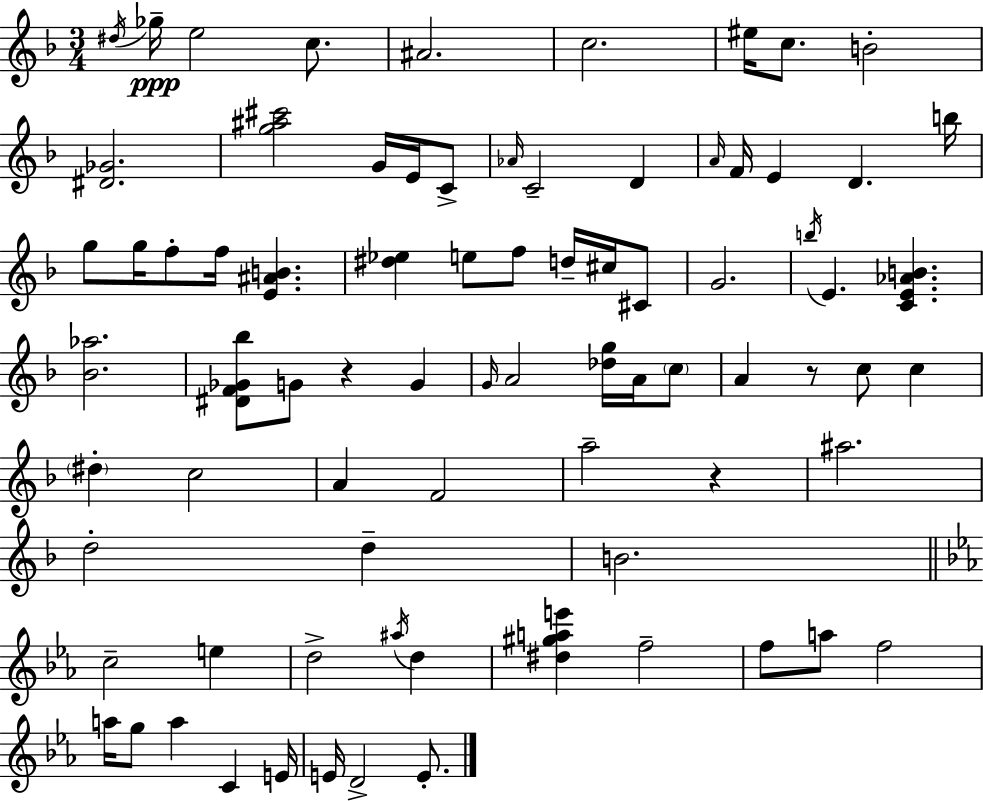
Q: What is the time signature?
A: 3/4